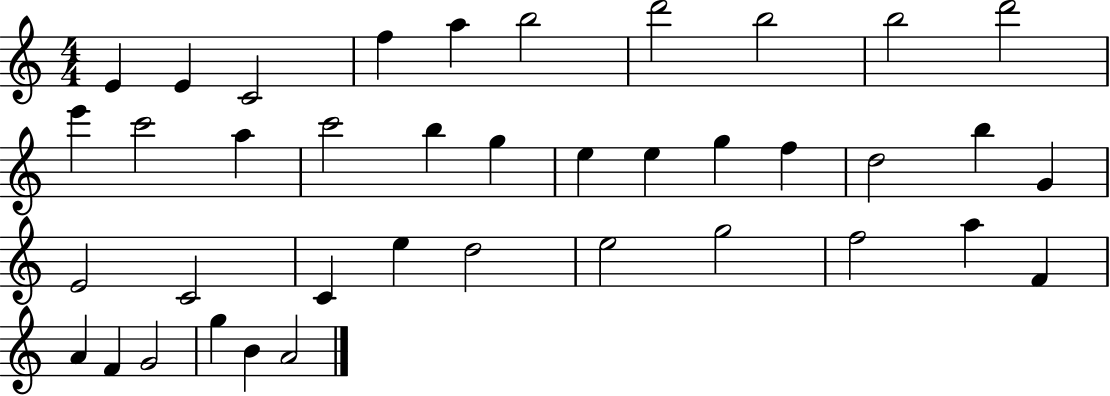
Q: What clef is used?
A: treble